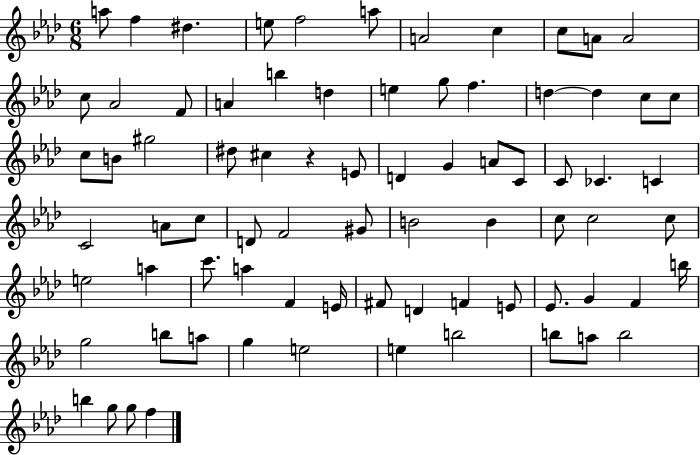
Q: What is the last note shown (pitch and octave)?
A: F5